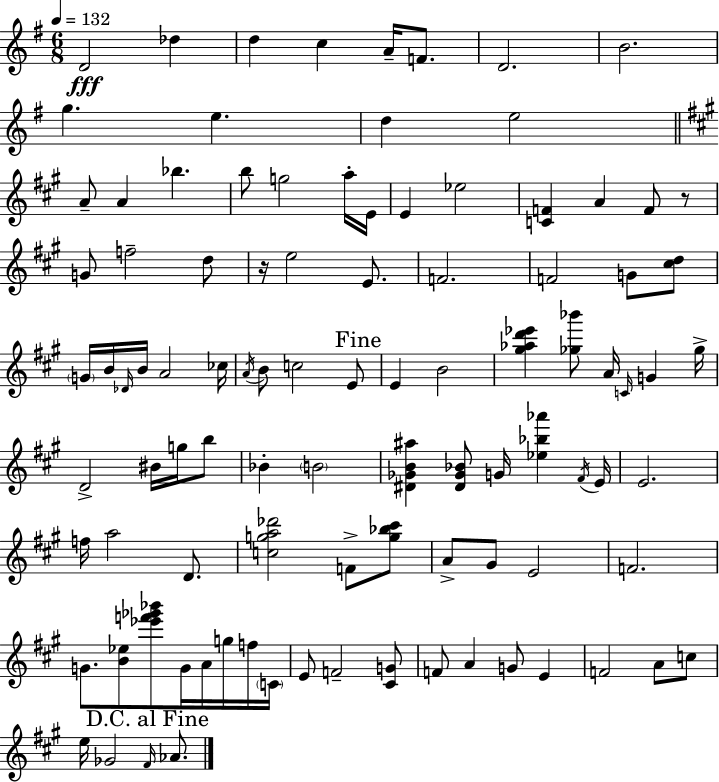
D4/h Db5/q D5/q C5/q A4/s F4/e. D4/h. B4/h. G5/q. E5/q. D5/q E5/h A4/e A4/q Bb5/q. B5/e G5/h A5/s E4/s E4/q Eb5/h [C4,F4]/q A4/q F4/e R/e G4/e F5/h D5/e R/s E5/h E4/e. F4/h. F4/h G4/e [C#5,D5]/e G4/s B4/s {Db4/s} B4/s A4/h Cb5/s {A4/s} B4/e C5/h E4/e E4/q B4/h [G#5,Ab5,D6,Eb6]/q [Gb5,Bb6]/e A4/s {C4/s} G4/q Gb5/s D4/h B#4/s G5/s B5/e Bb4/q B4/h [D#4,Gb4,B4,A#5]/q [D#4,Gb4,Bb4]/e G4/s [Eb5,Bb5,Ab6]/q {F#4/s} E4/s E4/h. F5/s A5/h D4/e. [C5,G5,A5,Db6]/h F4/e [G5,Bb5,C#6]/e A4/e G#4/e E4/h F4/h. G4/e. [B4,Eb5]/e [Eb6,F6,Gb6,Bb6]/e G4/s A4/s G5/s F5/s C4/s E4/e F4/h [C#4,G4]/e F4/e A4/q G4/e E4/q F4/h A4/e C5/e E5/s Gb4/h {F#4/s} Ab4/e.